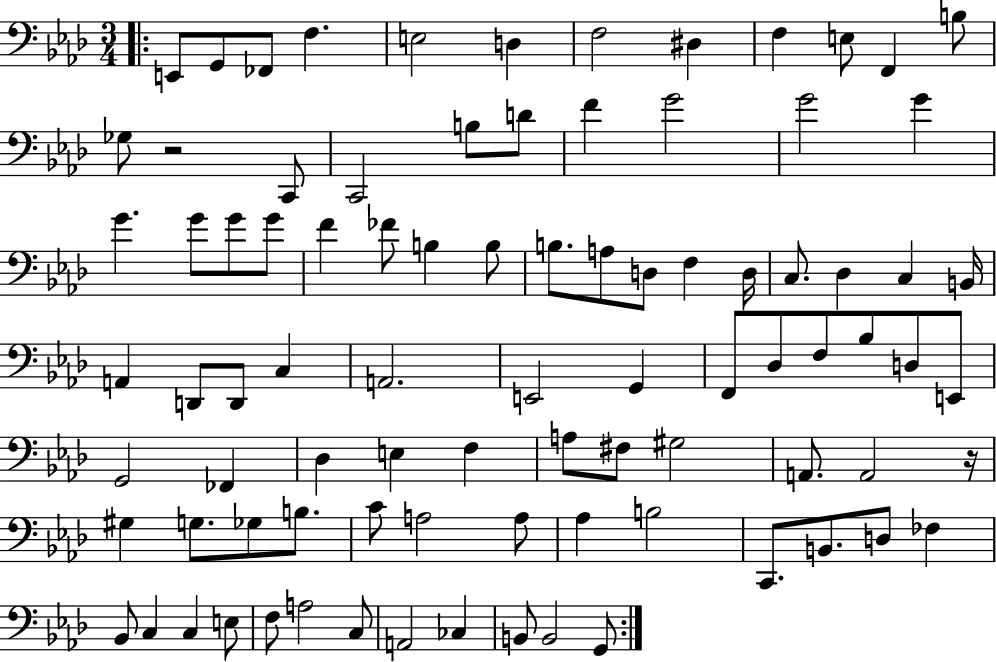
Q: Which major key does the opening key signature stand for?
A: Ab major